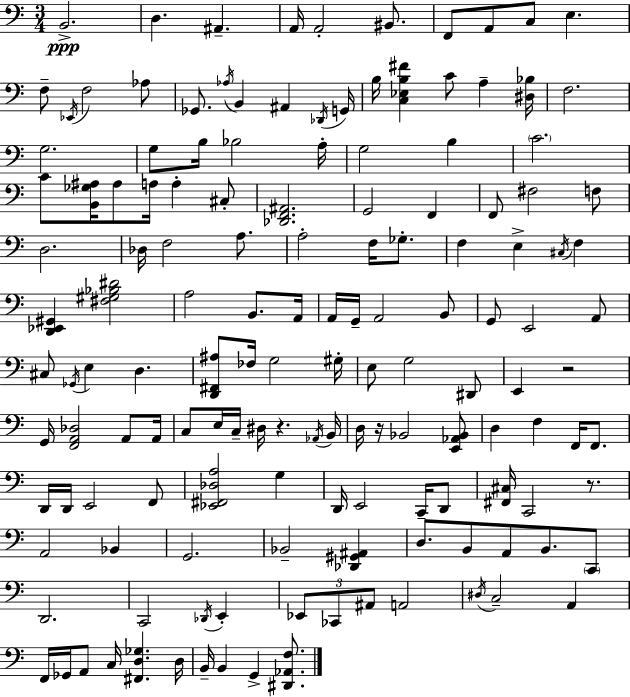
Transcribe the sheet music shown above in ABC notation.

X:1
T:
M:3/4
L:1/8
K:C clef=bass
!ppp!!accent!B,,6 | D,3 !tenuto!^A,,3 | A,,/2 .A,,4 ^B,,3/2 | F,, A,, C, E,3 |
!tenuto!F, {/_E,,/2} F,4 _A, | _G,,3/2 {/_A,/2} B,,2 ^A,,2 {/_D,,/2} =G,,/2 | B,/2 [C,_E,B,^F]2 C !tenuto!A,2 [^D,_B,]/2 | F,6 |
G,6 | G, B,/2 _B,4 .A,/2 | G,4 B,2 | C6 |
C [B,,_G,^A,]/2 ^A, =A,/2 .=A,2 .^C, | [_D,,F,,^A,,]6 | G,,4 F,,2 | F,, ^F,4 =F, |
D,6 | _D,/2 F,4 A,3/2 | .A,4 F,/2 ._G,3/2 | F,2 !accent!E,2 {/^C,/2} F,2 |
[D,,_E,,^G,,]2 [^F,^G,_B,^D]4 | A,4 B,,3/2 A,,/2 | A,,/2 !tenuto!G,,/2 A,,4 B,, | G,, E,,4 A,, |
^C, {/_G,,/2} E,2 D,3 | [D,,^F,,^A,] _F,/2 G,4 .^G,/2 | E, G,4 ^D,, | E,,2 z4 |
G,,/2 [F,,A,,_D,]4 A,, A,,/2 | C, E,/2 !tenuto!C,/2 ^D,/2 z3 {/_A,,/2} B,,/2 | D,/2 z/2 _B,,4 [E,,_A,,_B,,] | D,2 F,2 F,,/2 F,,3/2 |
D,,/2 D,,/2 E,,4 F,, | [_E,,^F,,_D,A,]4 G,2 | D,,/2 E,,4 !tenuto!C,,/2 D,, | [^F,,^C,]/2 =C,,4 z3/2 |
A,,4 _B,,2 | G,,6 | !tenuto!_B,,4 [_D,,^G,,^A,,]2 | D,3/2 B,, A,, B,,3/2 C,, |
D,,6 | C,,4 {/_D,,/2} .E,,2 | (3_E,, _C,, ^A,, =A,,4 | {/^D,/2} !tenuto!C,4 A,,2 |
F,,/2 _G,,/2 A,, C,/2 [^F,,D,_G,]3 D,/2 | !tenuto!B,,/2 B,,2 !accent!G,,2 [^D,,_A,,F,]3/2 |]